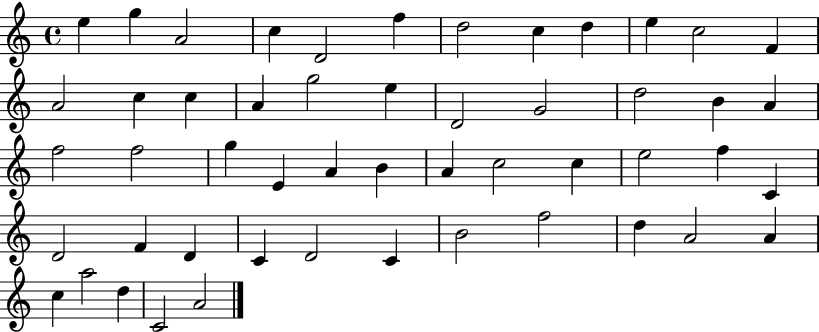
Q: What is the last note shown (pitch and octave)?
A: A4